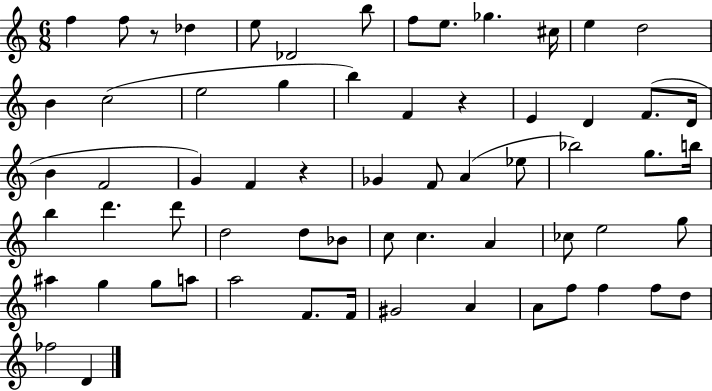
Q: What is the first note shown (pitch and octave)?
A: F5